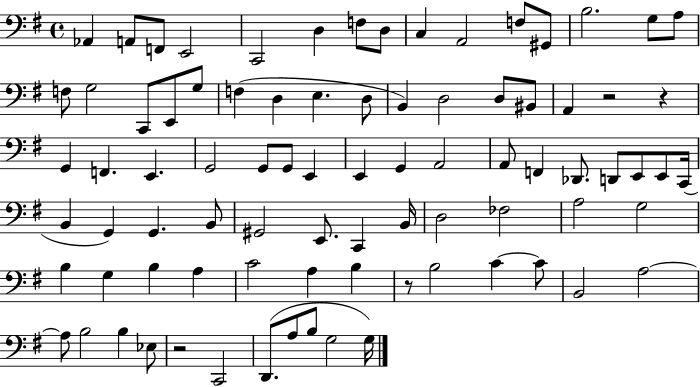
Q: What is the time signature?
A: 4/4